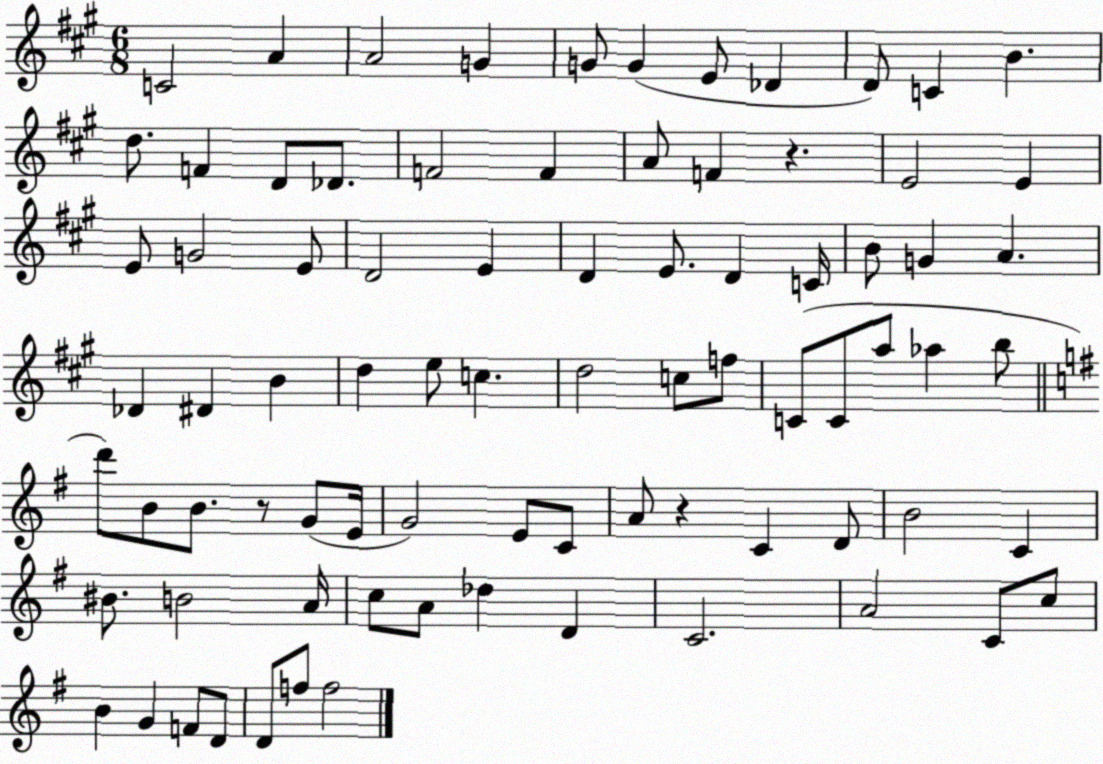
X:1
T:
M:6/8
L:1/8
K:A
=C4 A2 | A4 =G2 | =G (=G2 E _D2 | D) =C2 B3 |
d3/2 =F2 D _D3/2 | =F4 =F2 | A =F2 z3 | E4 E2 |
E =G4 E | D4 E2 | D2 E3/2 D2 =C/2 | B =G2 A3 |
_D2 ^D2 B2 | d2 e =c3 | d4 =c =f | (=C =C a _a2 b ||
K:Em
d') B B3/2 z (G E/2 | G4) E C | A z2 C2 D | B4 C2 |
^B3/2 =B4 A/2 | c A _d2 =D2 | C6 | A4 C c |
B2 G2 =F D | D =f =f4 |]